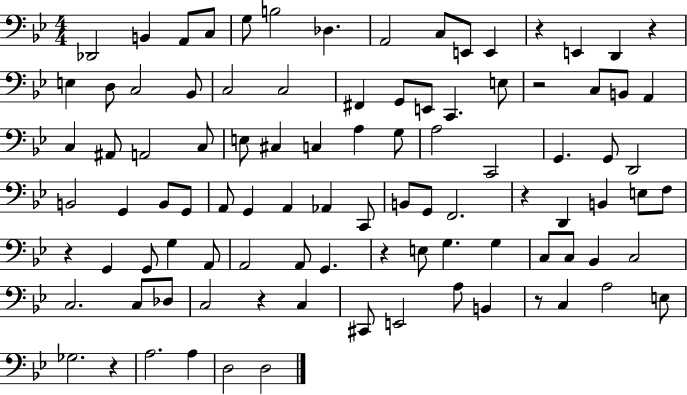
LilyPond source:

{
  \clef bass
  \numericTimeSignature
  \time 4/4
  \key bes \major
  des,2 b,4 a,8 c8 | g8 b2 des4. | a,2 c8 e,8 e,4 | r4 e,4 d,4 r4 | \break e4 d8 c2 bes,8 | c2 c2 | fis,4 g,8 e,8 c,4. e8 | r2 c8 b,8 a,4 | \break c4 ais,8 a,2 c8 | e8 cis4 c4 a4 g8 | a2 c,2 | g,4. g,8 d,2 | \break b,2 g,4 b,8 g,8 | a,8 g,4 a,4 aes,4 c,8 | b,8 g,8 f,2. | r4 d,4 b,4 e8 f8 | \break r4 g,4 g,8 g4 a,8 | a,2 a,8 g,4. | r4 e8 g4. g4 | c8 c8 bes,4 c2 | \break c2. c8 des8 | c2 r4 c4 | cis,8 e,2 a8 b,4 | r8 c4 a2 e8 | \break ges2. r4 | a2. a4 | d2 d2 | \bar "|."
}